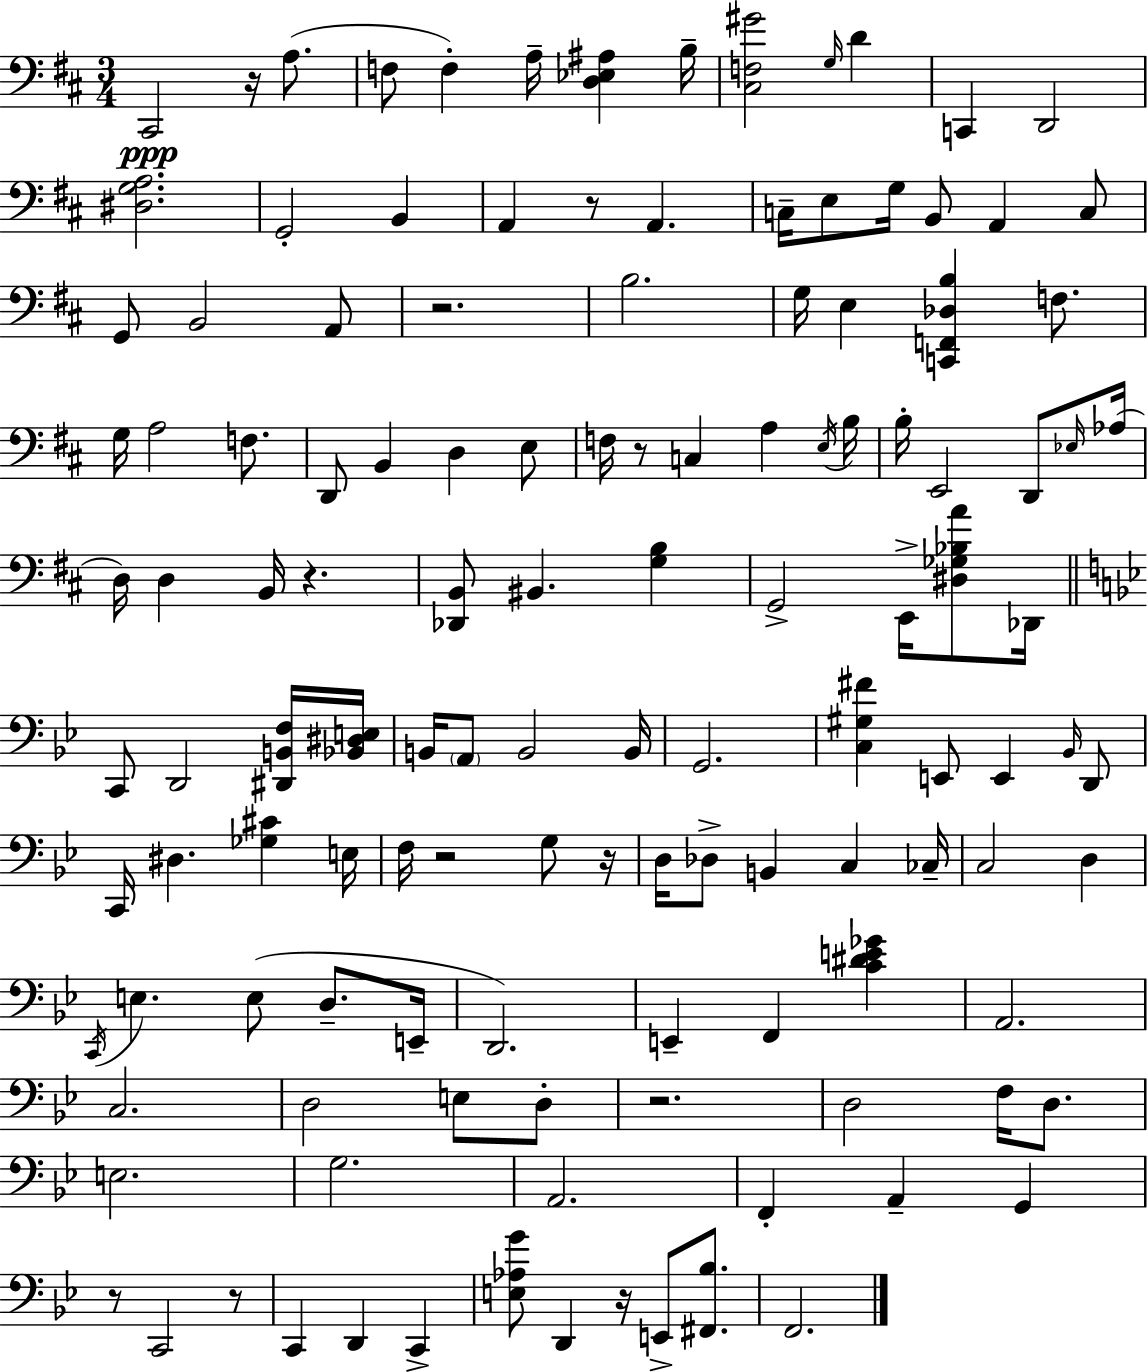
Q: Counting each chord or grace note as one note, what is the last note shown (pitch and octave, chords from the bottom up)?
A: F2